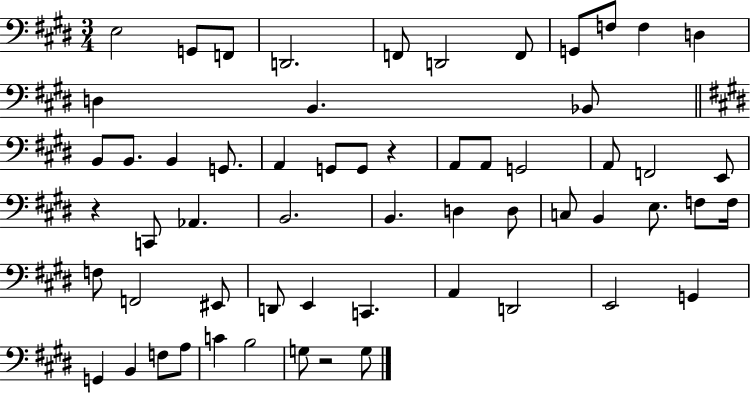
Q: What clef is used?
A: bass